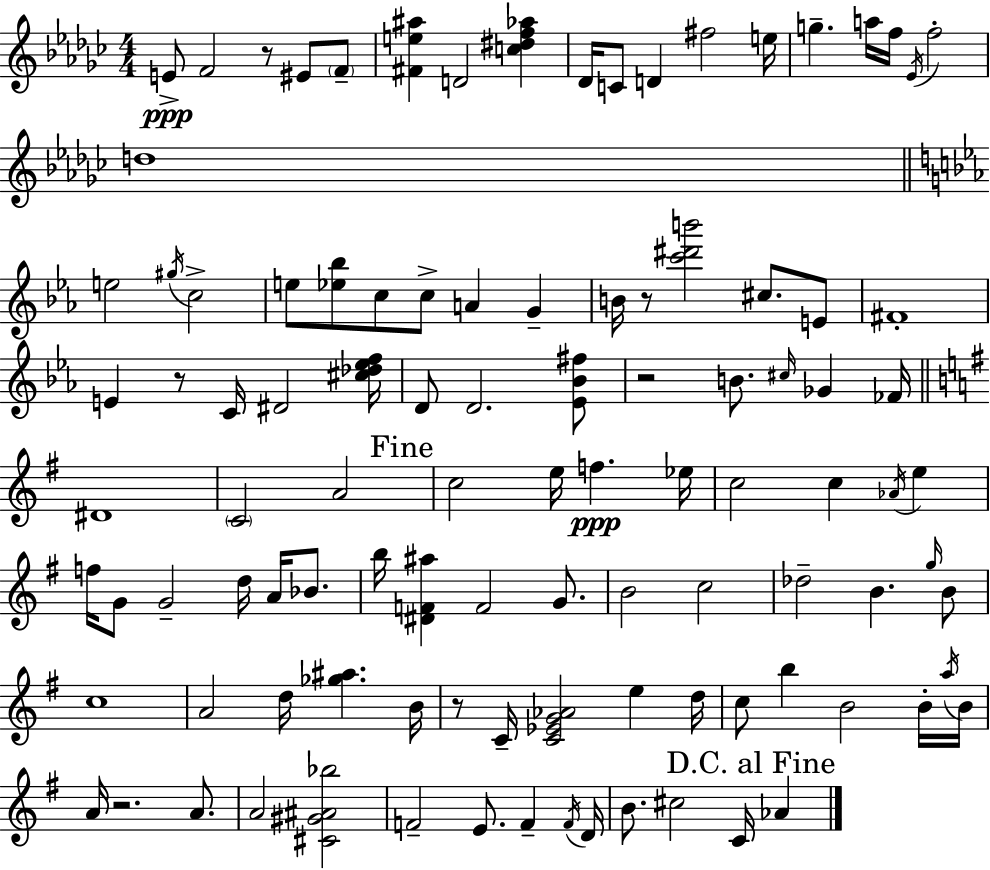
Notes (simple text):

E4/e F4/h R/e E#4/e F4/e [F#4,E5,A#5]/q D4/h [C5,D#5,F5,Ab5]/q Db4/s C4/e D4/q F#5/h E5/s G5/q. A5/s F5/s {Eb4/s} F5/h D5/w E5/h {G#5/s} C5/h E5/e [Eb5,Bb5]/e C5/e C5/e A4/q G4/q B4/s R/e [C6,D#6,B6]/h C#5/e. E4/e F#4/w E4/q R/e C4/s D#4/h [C#5,Db5,Eb5,F5]/s D4/e D4/h. [Eb4,Bb4,F#5]/e R/h B4/e. {C#5/s} Gb4/q Fb4/s D#4/w C4/h A4/h C5/h E5/s F5/q. Eb5/s C5/h C5/q {Ab4/s} E5/q F5/s G4/e G4/h D5/s A4/s Bb4/e. B5/s [D#4,F4,A#5]/q F4/h G4/e. B4/h C5/h Db5/h B4/q. {G5/s} B4/e C5/w A4/h D5/s [Gb5,A#5]/q. B4/s R/e C4/s [C4,Eb4,G4,Ab4]/h E5/q D5/s C5/e B5/q B4/h B4/s {A5/s} B4/s A4/s R/h. A4/e. A4/h [C#4,G#4,A#4,Bb5]/h F4/h E4/e. F4/q {F4/s} D4/s B4/e. C#5/h C4/s Ab4/q